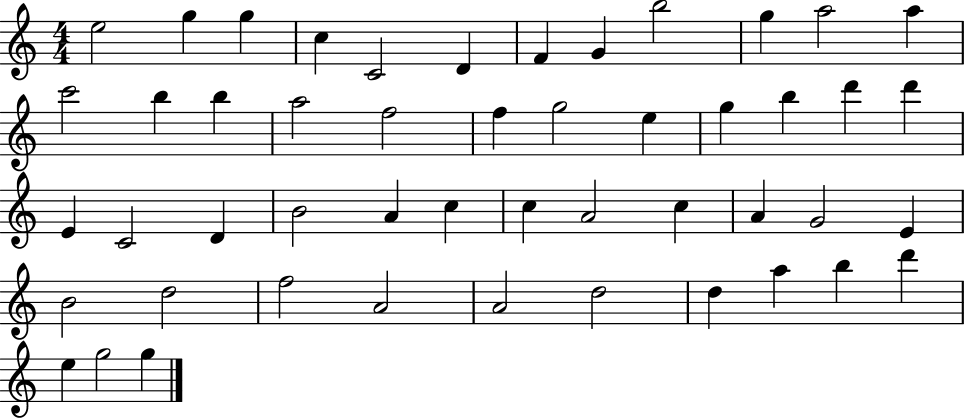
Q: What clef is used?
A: treble